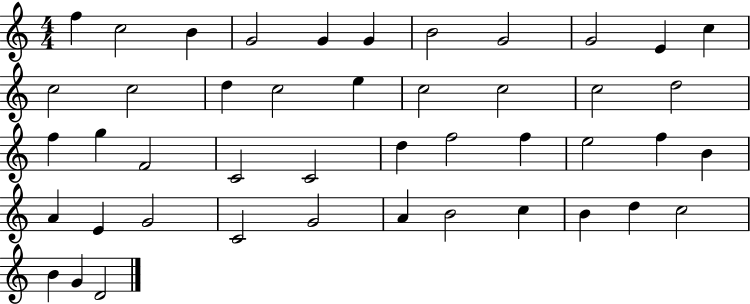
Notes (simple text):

F5/q C5/h B4/q G4/h G4/q G4/q B4/h G4/h G4/h E4/q C5/q C5/h C5/h D5/q C5/h E5/q C5/h C5/h C5/h D5/h F5/q G5/q F4/h C4/h C4/h D5/q F5/h F5/q E5/h F5/q B4/q A4/q E4/q G4/h C4/h G4/h A4/q B4/h C5/q B4/q D5/q C5/h B4/q G4/q D4/h